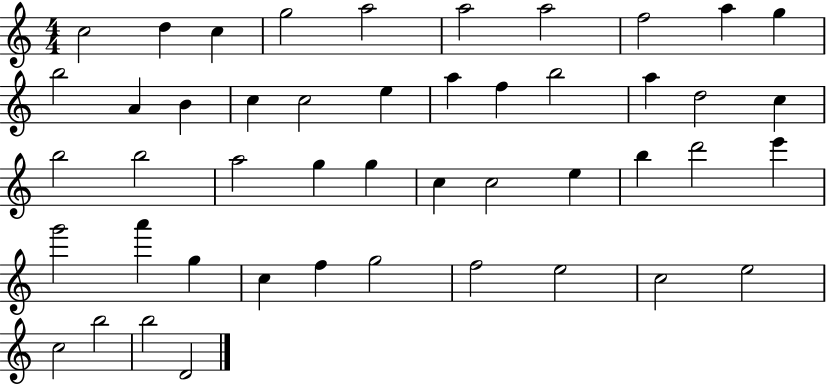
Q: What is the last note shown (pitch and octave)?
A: D4